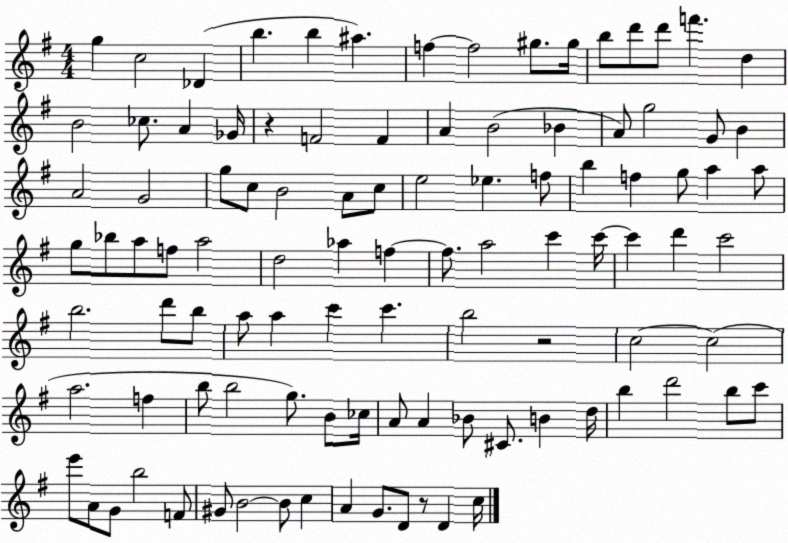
X:1
T:
M:4/4
L:1/8
K:G
g2 c4 (_D2 | b3 b2 ^a3) | =f2- =f4 ^g3/2 ^g/2 | b d' d' =f'3 d2 |
B4 _c3/2 A2 _G/2 | z2 =F4 =F2 | A2 (B4 _B2 | A) g4 G B2 |
A4 G4 | g c B4 A c | e4 _e3 =f | b2 =f2 g a2 a |
g _b a =f a4 | d4 _a2 =f2- | =f3/2 a4 c'2 c'/2- | c'2 d'2 c'4 |
b6 d' b | a a2 c'2 c'3 | b4 z4 | c4- (c4 |
a6 =f2 | b b4 g3/2) B _c/2 | A A2 _B ^C3/2 =B2 d/2 | b2 d'4 b c' |
e' A G b4 =F | ^G B4- B c2 | A2 G3/2 D z D2 c/2 |]